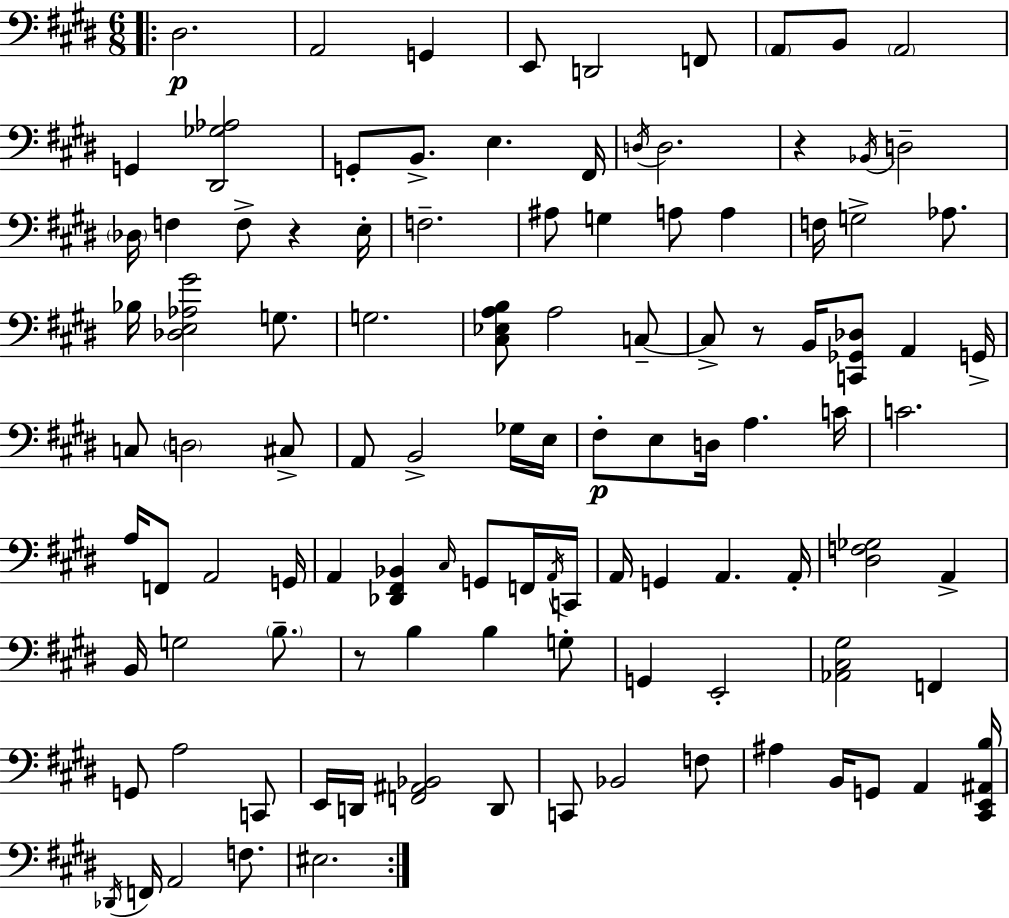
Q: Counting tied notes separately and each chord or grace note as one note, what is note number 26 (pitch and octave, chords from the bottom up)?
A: G3